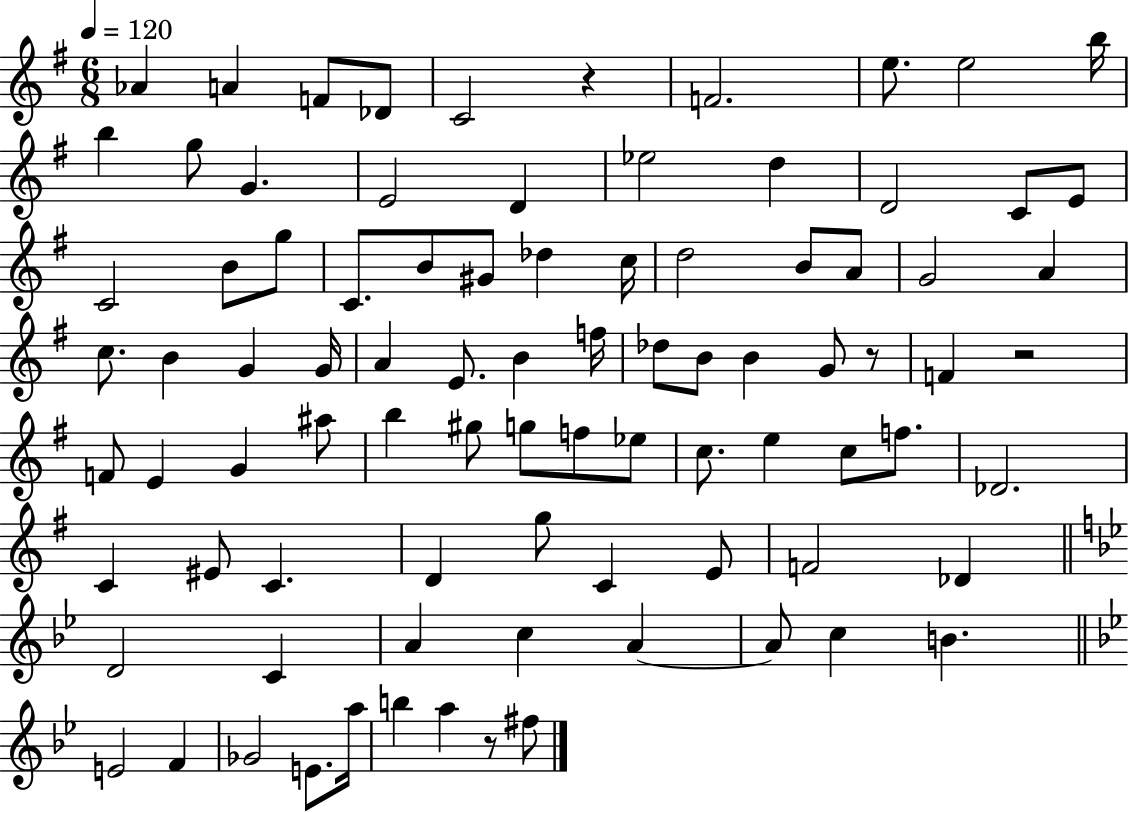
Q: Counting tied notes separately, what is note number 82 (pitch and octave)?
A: B5